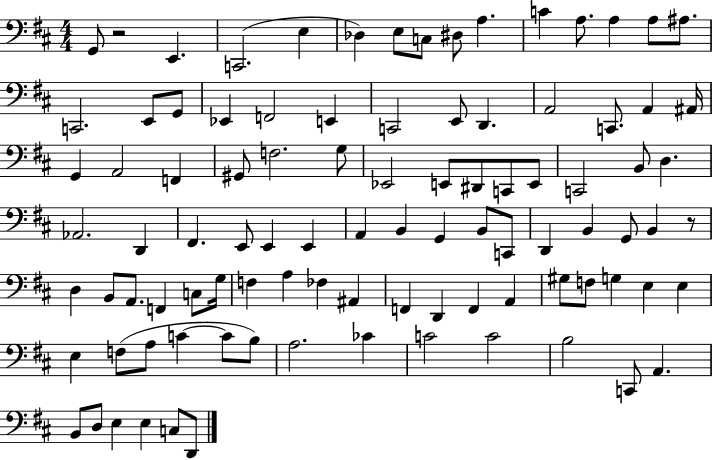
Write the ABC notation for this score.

X:1
T:
M:4/4
L:1/8
K:D clef=bass
G,, z4 E,,3 | (=C,,6 E,2 | _D,2) E, =C, ^D, A,3 | =C2 A,3/2 A,2 A, ^A,3/2 |
=C,,6 E,, G,, | _E,,2 =F,,4 =E,,2 | =C,,4 E,, D,,3 | A,,4 =C,,3/2 A,,2 ^A,,/2 |
G,,2 A,,4 =F,,2 | ^G,, =F,6 =G, | _E,,4 =E,, ^D,, =C,, =E,, | =C,,4 B,, D,3 |
_A,,6 D,,2 | F,,3 E,, E,,2 E,,2 | A,,2 B,,2 G,,2 B,, =C,, | D,,2 B,,2 G,, B,,2 z |
D,2 B,, A,,3/2 =F,,2 =C, G,/2 | =F,2 A,2 _F,2 ^A,,2 | =F,,2 D,,2 =F,,2 A,,2 | ^G, =F, =G,2 E,2 E,2 |
E,2 (=F, A, =C2- =C B,) | A,6 _C2 | =C4 =C4 | B,4 =C,, A,,3 |
B,, D, E,2 E,2 =C, D,, |]